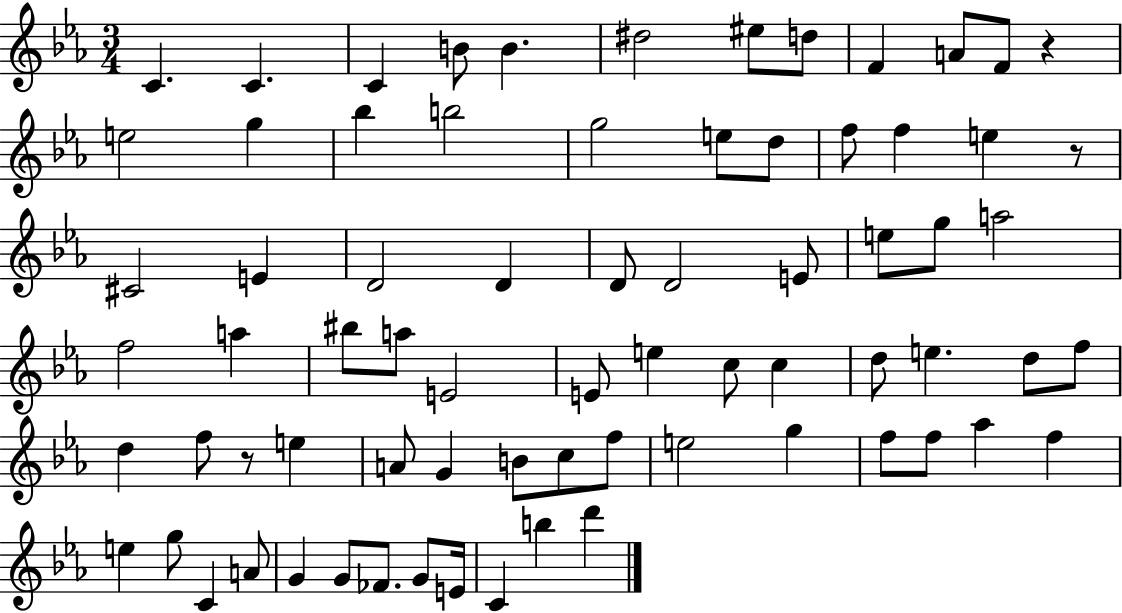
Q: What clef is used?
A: treble